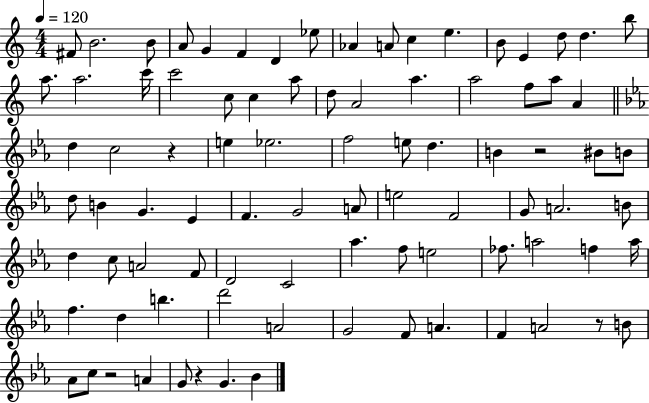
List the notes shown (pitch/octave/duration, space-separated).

F#4/e B4/h. B4/e A4/e G4/q F4/q D4/q Eb5/e Ab4/q A4/e C5/q E5/q. B4/e E4/q D5/e D5/q. B5/e A5/e. A5/h. C6/s C6/h C5/e C5/q A5/e D5/e A4/h A5/q. A5/h F5/e A5/e A4/q D5/q C5/h R/q E5/q Eb5/h. F5/h E5/e D5/q. B4/q R/h B#4/e B4/e D5/e B4/q G4/q. Eb4/q F4/q. G4/h A4/e E5/h F4/h G4/e A4/h. B4/e D5/q C5/e A4/h F4/e D4/h C4/h Ab5/q. F5/e E5/h Fb5/e. A5/h F5/q A5/s F5/q. D5/q B5/q. D6/h A4/h G4/h F4/e A4/q. F4/q A4/h R/e B4/e Ab4/e C5/e R/h A4/q G4/e R/q G4/q. Bb4/q